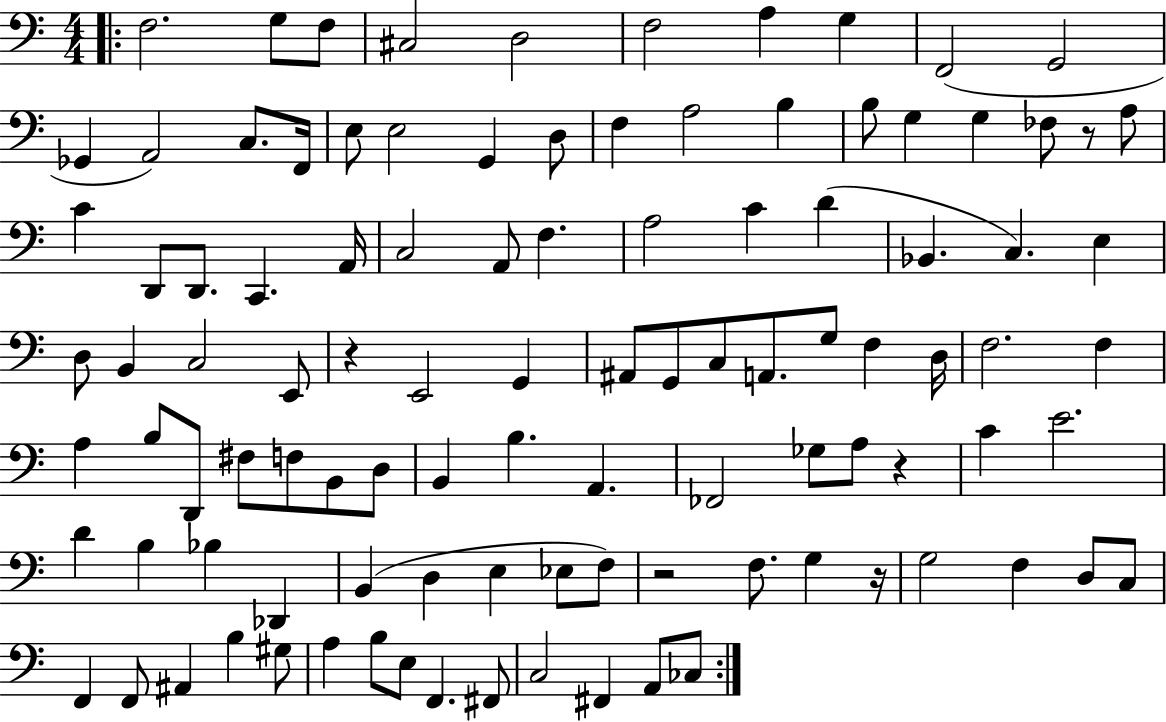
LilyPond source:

{
  \clef bass
  \numericTimeSignature
  \time 4/4
  \key c \major
  \repeat volta 2 { \bar ".|:" f2. g8 f8 | cis2 d2 | f2 a4 g4 | f,2( g,2 | \break ges,4 a,2) c8. f,16 | e8 e2 g,4 d8 | f4 a2 b4 | b8 g4 g4 fes8 r8 a8 | \break c'4 d,8 d,8. c,4. a,16 | c2 a,8 f4. | a2 c'4 d'4( | bes,4. c4.) e4 | \break d8 b,4 c2 e,8 | r4 e,2 g,4 | ais,8 g,8 c8 a,8. g8 f4 d16 | f2. f4 | \break a4 b8 d,8 fis8 f8 b,8 d8 | b,4 b4. a,4. | fes,2 ges8 a8 r4 | c'4 e'2. | \break d'4 b4 bes4 des,4 | b,4( d4 e4 ees8 f8) | r2 f8. g4 r16 | g2 f4 d8 c8 | \break f,4 f,8 ais,4 b4 gis8 | a4 b8 e8 f,4. fis,8 | c2 fis,4 a,8 ces8 | }
}